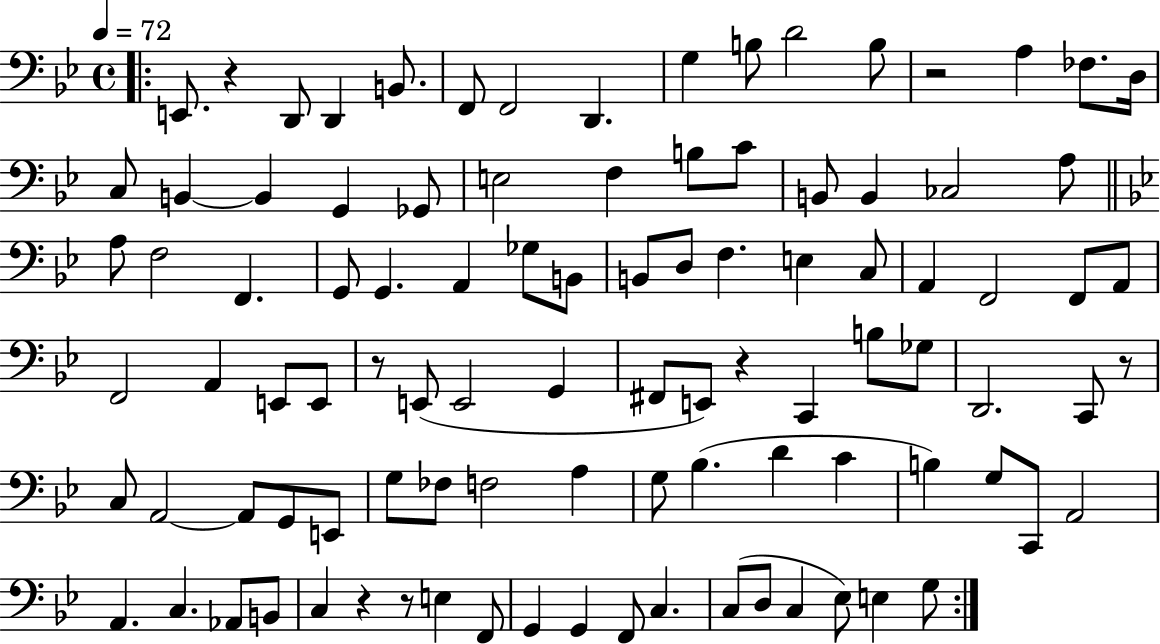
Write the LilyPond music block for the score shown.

{
  \clef bass
  \time 4/4
  \defaultTimeSignature
  \key bes \major
  \tempo 4 = 72
  \repeat volta 2 { \bar ".|:" e,8. r4 d,8 d,4 b,8. | f,8 f,2 d,4. | g4 b8 d'2 b8 | r2 a4 fes8. d16 | \break c8 b,4~ b,4 g,4 ges,8 | e2 f4 b8 c'8 | b,8 b,4 ces2 a8 | \bar "||" \break \key bes \major a8 f2 f,4. | g,8 g,4. a,4 ges8 b,8 | b,8 d8 f4. e4 c8 | a,4 f,2 f,8 a,8 | \break f,2 a,4 e,8 e,8 | r8 e,8( e,2 g,4 | fis,8 e,8) r4 c,4 b8 ges8 | d,2. c,8 r8 | \break c8 a,2~ a,8 g,8 e,8 | g8 fes8 f2 a4 | g8 bes4.( d'4 c'4 | b4) g8 c,8 a,2 | \break a,4. c4. aes,8 b,8 | c4 r4 r8 e4 f,8 | g,4 g,4 f,8 c4. | c8( d8 c4 ees8) e4 g8 | \break }
}